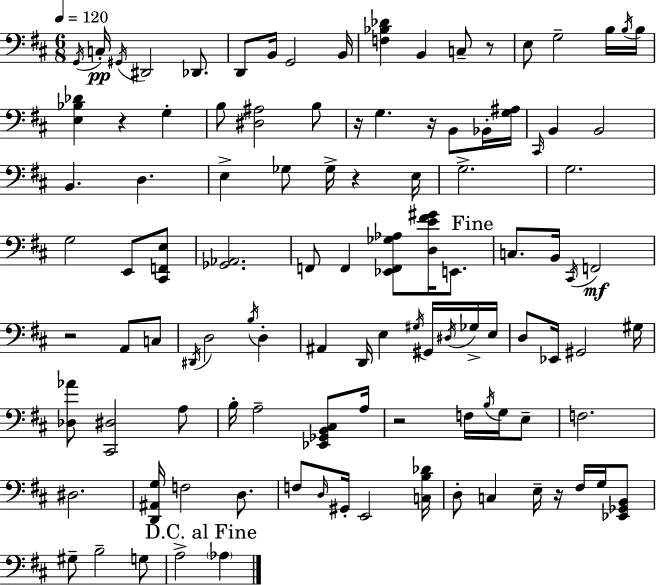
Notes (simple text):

{G2/s} C3/s {G#2/s} D#2/h Db2/e. D2/e B2/s G2/h B2/s [F3,Bb3,Db4]/q B2/q C3/e R/e E3/e G3/h B3/s {B3/s} B3/s [E3,Bb3,Db4]/q R/q G3/q B3/e [D#3,A#3]/h B3/e R/s G3/q. R/s B2/e Bb2/s [G3,A#3]/s {C#2/s} B2/q B2/h B2/q. D3/q. E3/q Gb3/e Gb3/s R/q E3/s G3/h. G3/h. G3/h E2/e [C#2,F2,E3]/e [Gb2,Ab2]/h. F2/e F2/q [Eb2,F2,Gb3,Ab3]/e [D3,E4,F#4,G#4]/s E2/e. C3/e. B2/s {C#2/s} F2/h R/h A2/e C3/e {D#2/s} D3/h {B3/s} D3/q A#2/q D2/s E3/q {G#3/s} G#2/s {D#3/s} Gb3/s E3/s D3/e Eb2/s G#2/h G#3/s [Db3,Ab4]/e [C#2,D#3]/h A3/e B3/s A3/h [Eb2,Gb2,B2,C#3]/e A3/s R/h F3/s {B3/s} G3/s E3/e F3/h. D#3/h. [D2,A#2,G3]/s F3/h D3/e. F3/e {D3/s} G#2/s E2/h [C3,B3,Db4]/s D3/e C3/q E3/s R/s F#3/s G3/s [Eb2,Gb2,B2]/e G#3/e B3/h G3/e A3/h Ab3/q